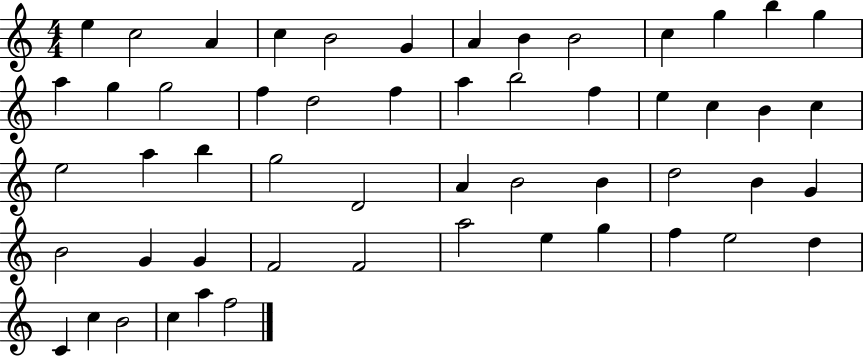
{
  \clef treble
  \numericTimeSignature
  \time 4/4
  \key c \major
  e''4 c''2 a'4 | c''4 b'2 g'4 | a'4 b'4 b'2 | c''4 g''4 b''4 g''4 | \break a''4 g''4 g''2 | f''4 d''2 f''4 | a''4 b''2 f''4 | e''4 c''4 b'4 c''4 | \break e''2 a''4 b''4 | g''2 d'2 | a'4 b'2 b'4 | d''2 b'4 g'4 | \break b'2 g'4 g'4 | f'2 f'2 | a''2 e''4 g''4 | f''4 e''2 d''4 | \break c'4 c''4 b'2 | c''4 a''4 f''2 | \bar "|."
}